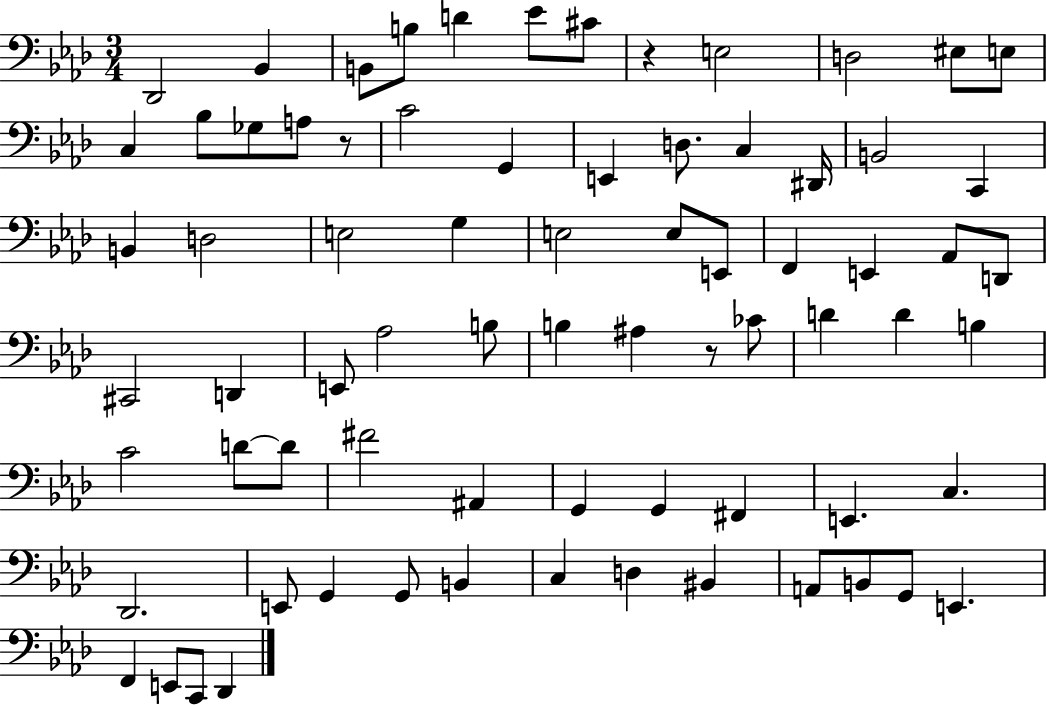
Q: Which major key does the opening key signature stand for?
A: Ab major